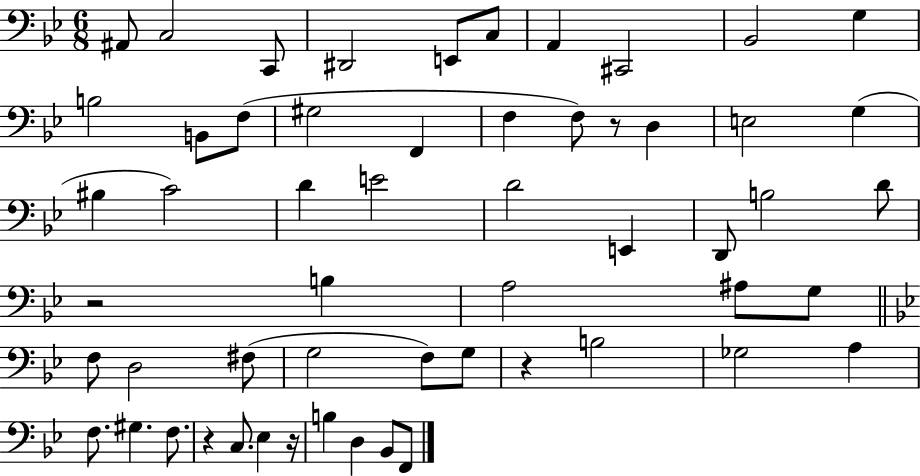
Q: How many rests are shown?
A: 5